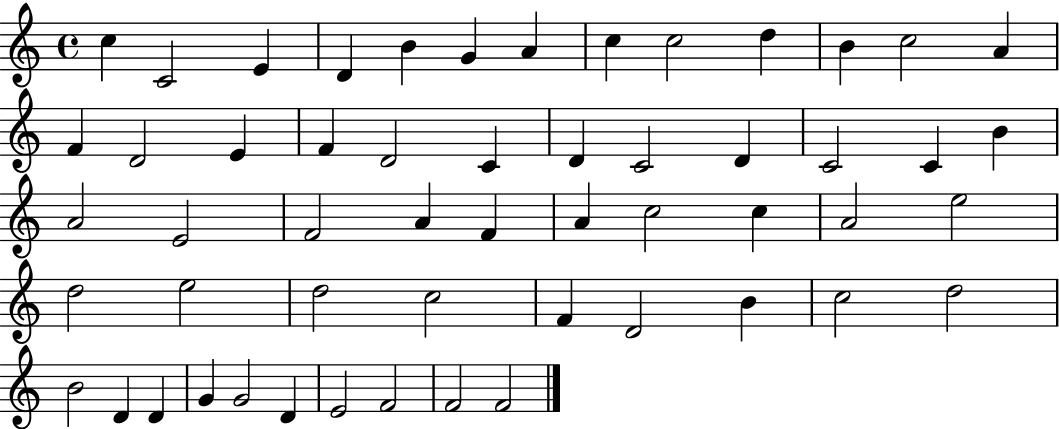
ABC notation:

X:1
T:
M:C
L:1/8
K:C
c2 C4 E2 | D2 B2 G2 A2 | c2 c4 d2 | B2 c4 A2 |
F2 D4 E2 | F2 D4 C2 | D2 C4 D2 | C4 C2 B2 |
A4 E4 | F4 A2 F2 | A2 c4 c2 | A4 e4 |
d4 e4 | d4 c4 | F2 D4 B2 | c4 d4 |
B4 D2 D2 | G2 G4 D2 | E4 F4 | F4 F4 |]